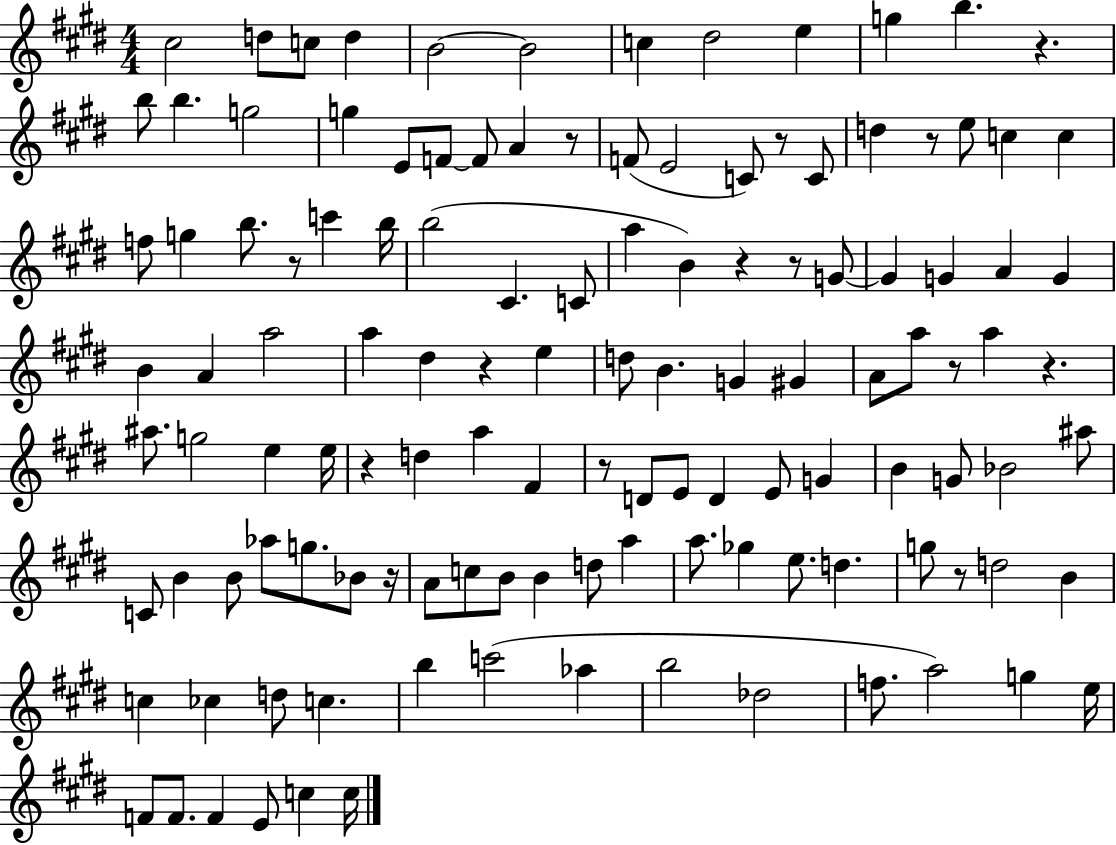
{
  \clef treble
  \numericTimeSignature
  \time 4/4
  \key e \major
  cis''2 d''8 c''8 d''4 | b'2~ b'2 | c''4 dis''2 e''4 | g''4 b''4. r4. | \break b''8 b''4. g''2 | g''4 e'8 f'8~ f'8 a'4 r8 | f'8( e'2 c'8) r8 c'8 | d''4 r8 e''8 c''4 c''4 | \break f''8 g''4 b''8. r8 c'''4 b''16 | b''2( cis'4. c'8 | a''4 b'4) r4 r8 g'8~ | g'4 g'4 a'4 g'4 | \break b'4 a'4 a''2 | a''4 dis''4 r4 e''4 | d''8 b'4. g'4 gis'4 | a'8 a''8 r8 a''4 r4. | \break ais''8. g''2 e''4 e''16 | r4 d''4 a''4 fis'4 | r8 d'8 e'8 d'4 e'8 g'4 | b'4 g'8 bes'2 ais''8 | \break c'8 b'4 b'8 aes''8 g''8. bes'8 r16 | a'8 c''8 b'8 b'4 d''8 a''4 | a''8. ges''4 e''8. d''4. | g''8 r8 d''2 b'4 | \break c''4 ces''4 d''8 c''4. | b''4 c'''2( aes''4 | b''2 des''2 | f''8. a''2) g''4 e''16 | \break f'8 f'8. f'4 e'8 c''4 c''16 | \bar "|."
}